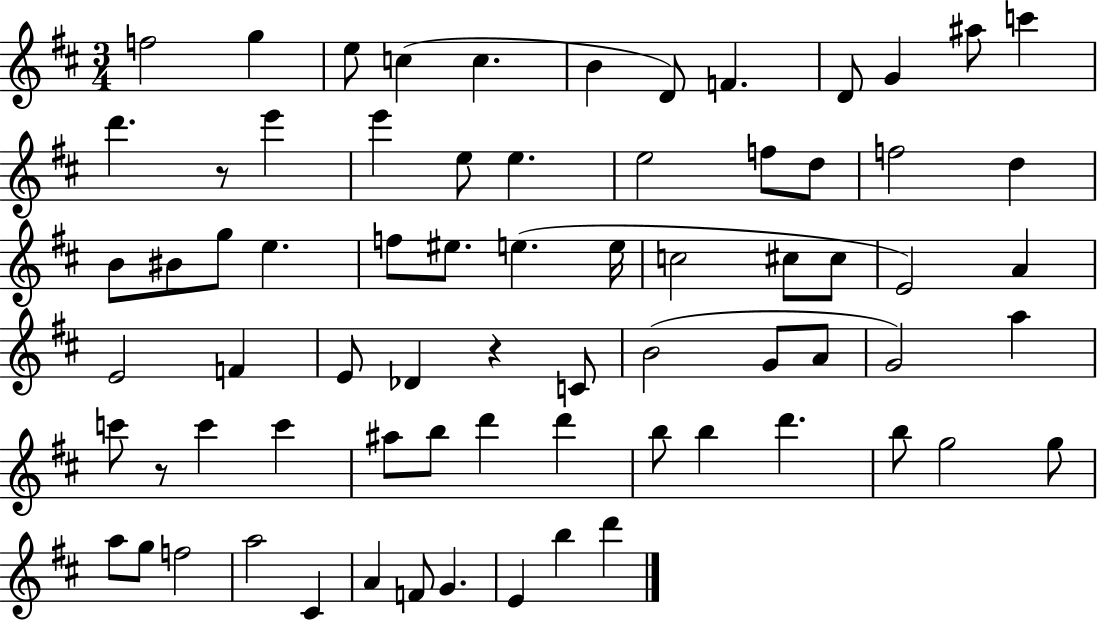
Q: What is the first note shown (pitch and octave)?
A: F5